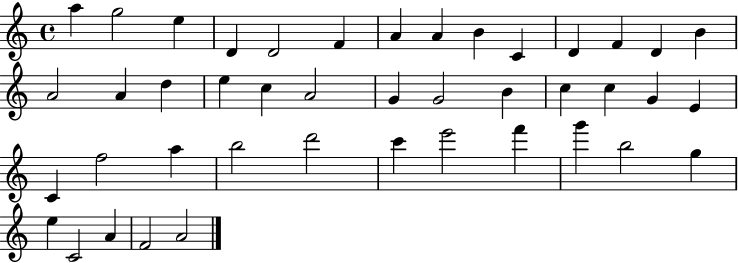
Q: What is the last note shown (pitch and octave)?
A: A4